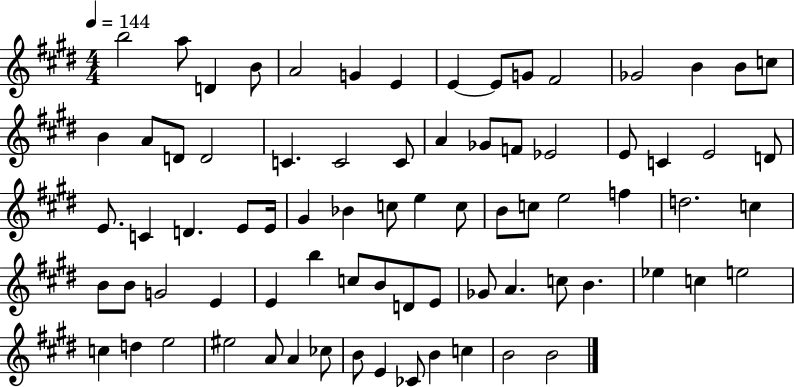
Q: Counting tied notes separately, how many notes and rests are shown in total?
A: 77